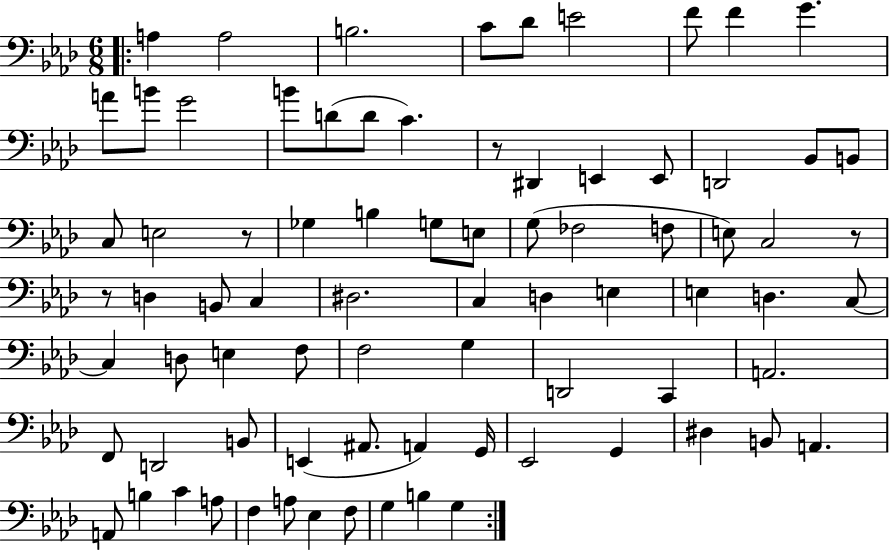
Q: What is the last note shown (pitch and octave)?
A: G3